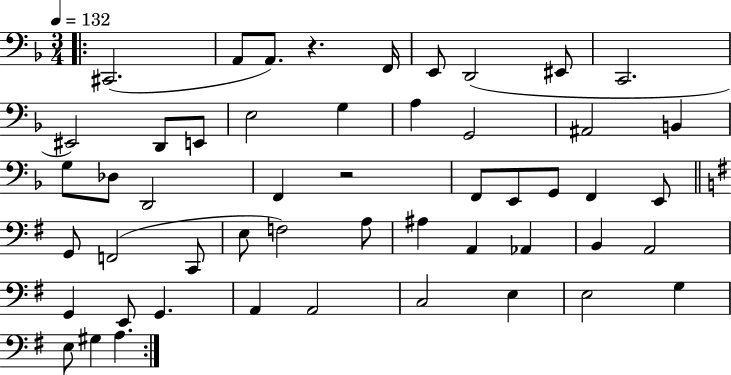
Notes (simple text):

C#2/h. A2/e A2/e. R/q. F2/s E2/e D2/h E#2/e C2/h. E#2/h D2/e E2/e E3/h G3/q A3/q G2/h A#2/h B2/q G3/e Db3/e D2/h F2/q R/h F2/e E2/e G2/e F2/q E2/e G2/e F2/h C2/e E3/e F3/h A3/e A#3/q A2/q Ab2/q B2/q A2/h G2/q E2/e G2/q. A2/q A2/h C3/h E3/q E3/h G3/q E3/e G#3/q A3/q.